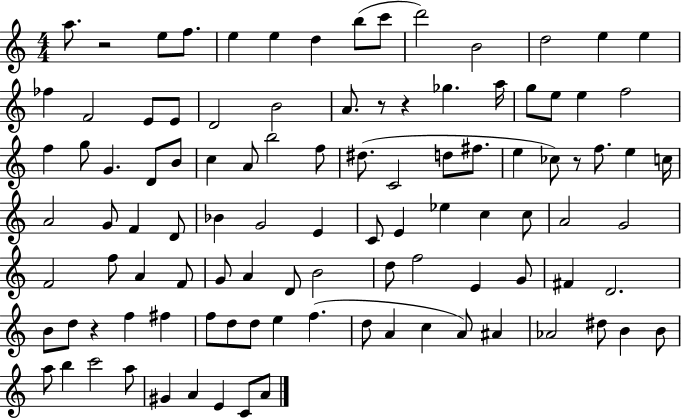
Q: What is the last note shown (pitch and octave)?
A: A4